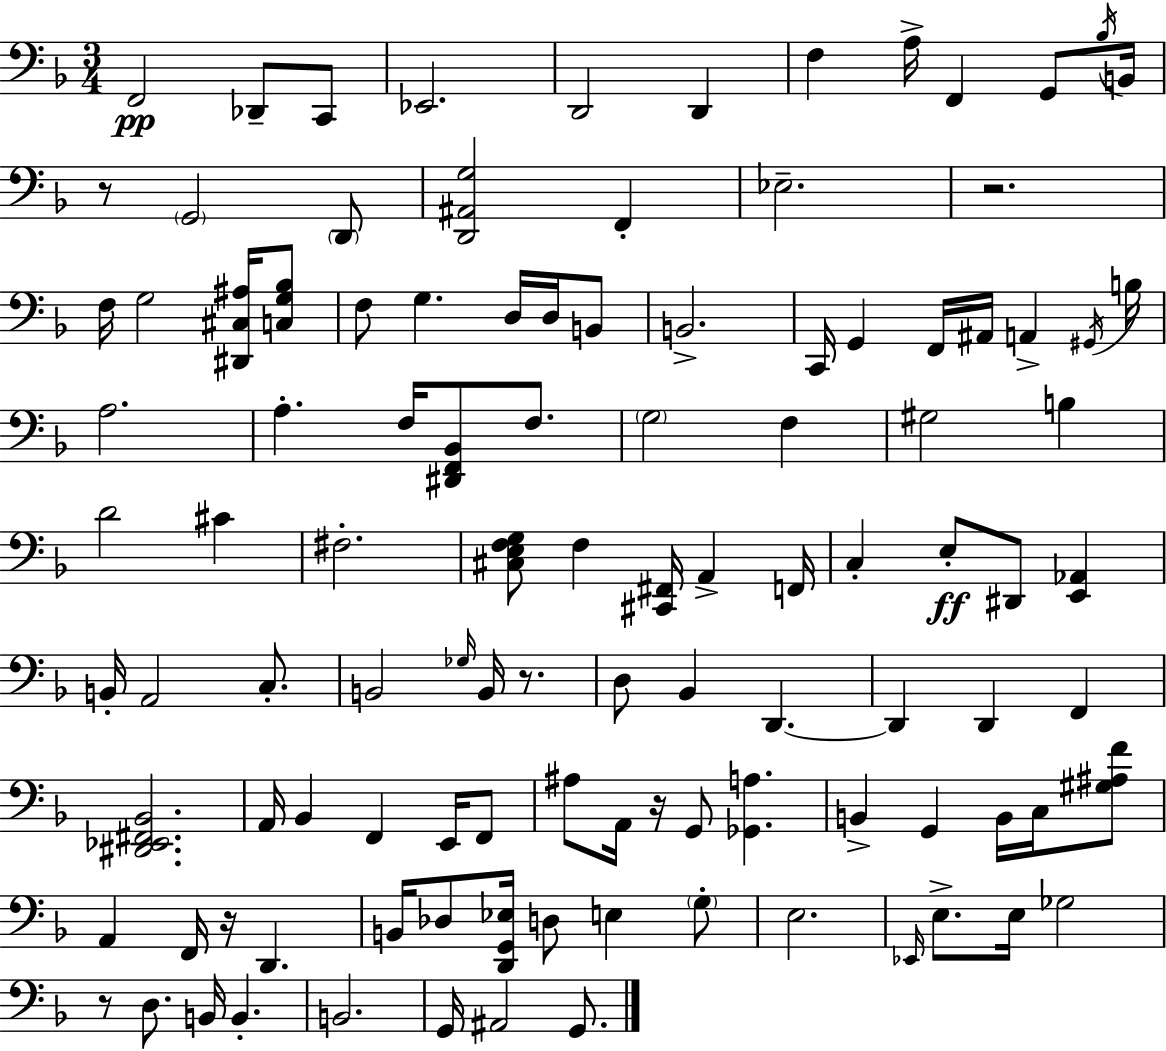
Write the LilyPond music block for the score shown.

{
  \clef bass
  \numericTimeSignature
  \time 3/4
  \key d \minor
  f,2\pp des,8-- c,8 | ees,2. | d,2 d,4 | f4 a16-> f,4 g,8 \acciaccatura { bes16 } b,16 | \break r8 \parenthesize g,2 \parenthesize d,8 | <d, ais, g>2 f,4-. | ees2.-- | r2. | \break f16 g2 <dis, cis ais>16 <c g bes>8 | f8 g4. d16 d16 b,8 | b,2.-> | c,16 g,4 f,16 ais,16 a,4-> \acciaccatura { gis,16 } b16 | \break a2. | a4.-. f16 <dis, f, bes,>8 f8. | \parenthesize g2 f4 | gis2 b4 | \break d'2 cis'4 | fis2.-. | <cis e f g>8 f4 <cis, fis,>16 a,4-> f,16 | c4-. e8-.\ff dis,8 <e, aes,>4 | \break b,16-. a,2 c8.-. | b,2 \grace { ges16 } b,16 r8. | d8 bes,4 d,4.~ | d,4 d,4 f,4 | \break <dis, ees, fis, bes,>2. | a,16 bes,4 f,4 e,16 f,8 | ais8 a,16 r16 g,8 <ges, a>4. | b,4-> g,4 b,16 c16 <gis ais f'>8 | \break a,4 f,16 r16 d,4. | b,16 des8 <d, g, ees>16 d8 e4 \parenthesize g8-. | e2. | \grace { ees,16 } e8.-> e16 ges2 | \break r8 d8. b,16 b,4.-. | b,2. | g,16 ais,2 g,8. | \bar "|."
}